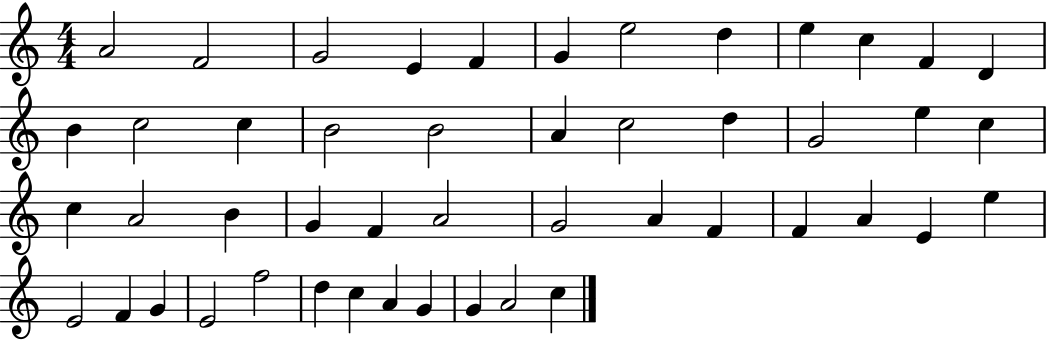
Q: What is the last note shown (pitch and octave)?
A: C5